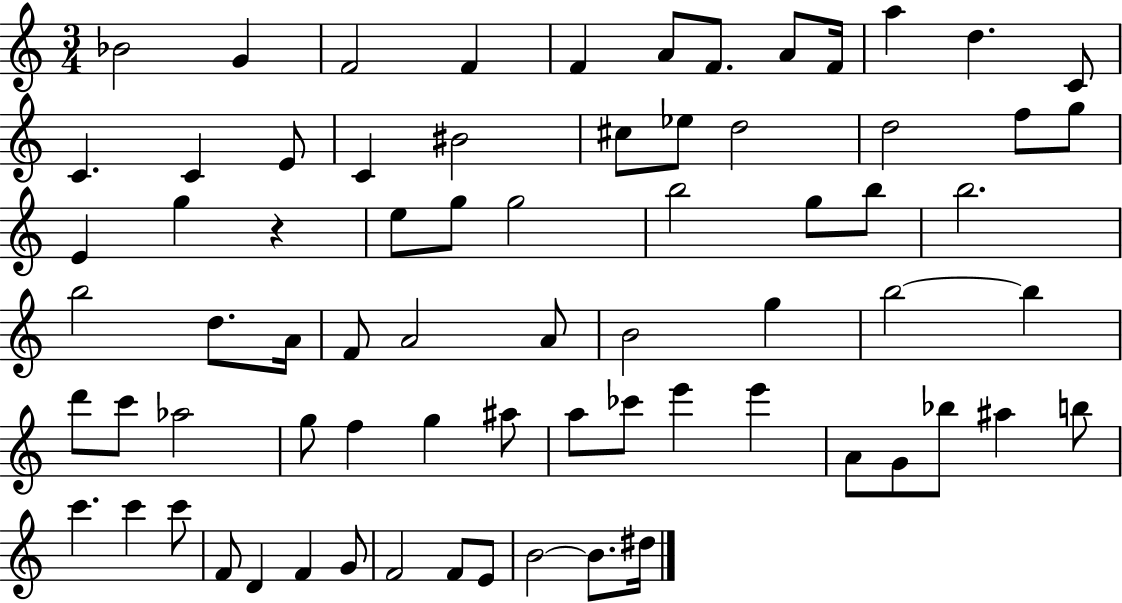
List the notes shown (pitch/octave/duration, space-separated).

Bb4/h G4/q F4/h F4/q F4/q A4/e F4/e. A4/e F4/s A5/q D5/q. C4/e C4/q. C4/q E4/e C4/q B#4/h C#5/e Eb5/e D5/h D5/h F5/e G5/e E4/q G5/q R/q E5/e G5/e G5/h B5/h G5/e B5/e B5/h. B5/h D5/e. A4/s F4/e A4/h A4/e B4/h G5/q B5/h B5/q D6/e C6/e Ab5/h G5/e F5/q G5/q A#5/e A5/e Cb6/e E6/q E6/q A4/e G4/e Bb5/e A#5/q B5/e C6/q. C6/q C6/e F4/e D4/q F4/q G4/e F4/h F4/e E4/e B4/h B4/e. D#5/s